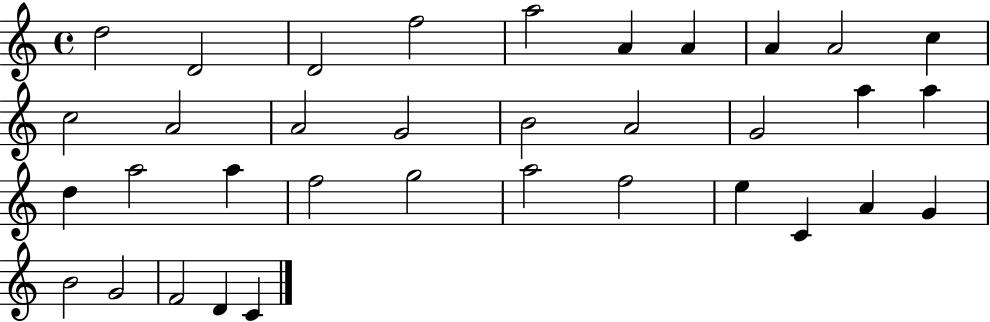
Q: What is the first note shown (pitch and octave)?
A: D5